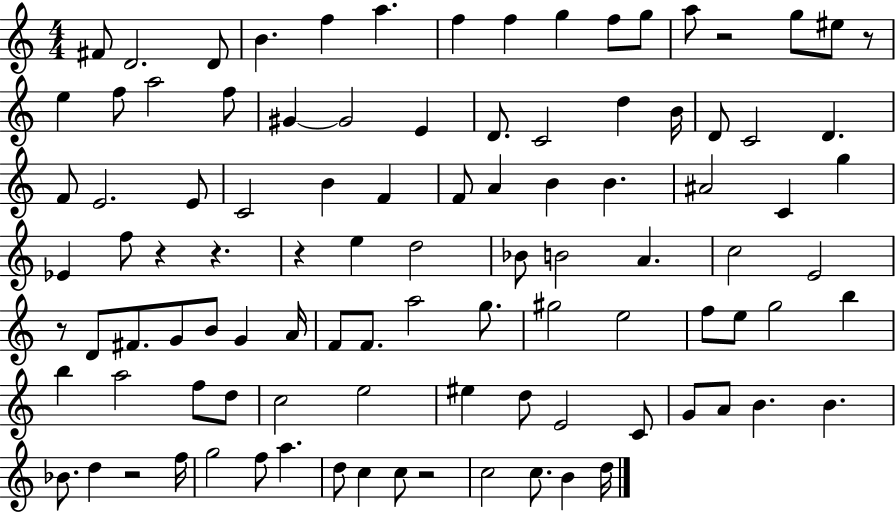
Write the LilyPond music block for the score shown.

{
  \clef treble
  \numericTimeSignature
  \time 4/4
  \key c \major
  fis'8 d'2. d'8 | b'4. f''4 a''4. | f''4 f''4 g''4 f''8 g''8 | a''8 r2 g''8 eis''8 r8 | \break e''4 f''8 a''2 f''8 | gis'4~ gis'2 e'4 | d'8. c'2 d''4 b'16 | d'8 c'2 d'4. | \break f'8 e'2. e'8 | c'2 b'4 f'4 | f'8 a'4 b'4 b'4. | ais'2 c'4 g''4 | \break ees'4 f''8 r4 r4. | r4 e''4 d''2 | bes'8 b'2 a'4. | c''2 e'2 | \break r8 d'8 fis'8. g'8 b'8 g'4 a'16 | f'8 f'8. a''2 g''8. | gis''2 e''2 | f''8 e''8 g''2 b''4 | \break b''4 a''2 f''8 d''8 | c''2 e''2 | eis''4 d''8 e'2 c'8 | g'8 a'8 b'4. b'4. | \break bes'8. d''4 r2 f''16 | g''2 f''8 a''4. | d''8 c''4 c''8 r2 | c''2 c''8. b'4 d''16 | \break \bar "|."
}